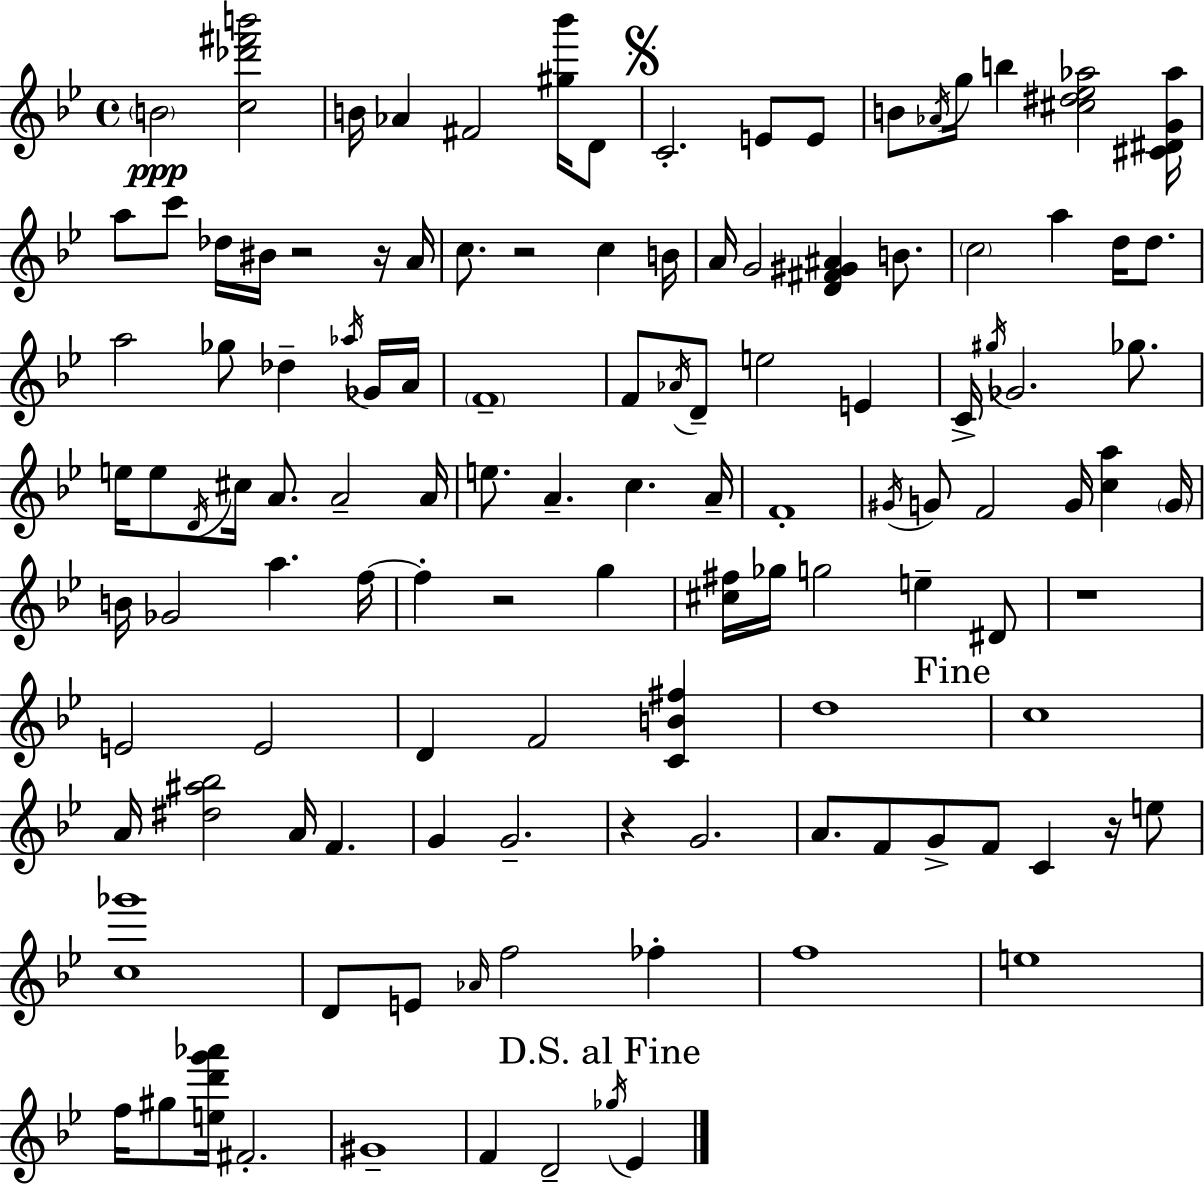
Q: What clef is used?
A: treble